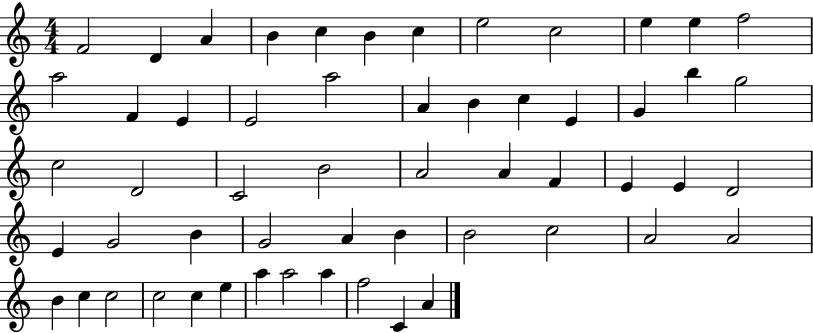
X:1
T:
M:4/4
L:1/8
K:C
F4 D2 A2 | B2 c2 B2 c2 | e4 c4 | e2 e2 f4 |
a4 F2 E2 | E4 a4 | A2 B2 c2 E2 | G2 b2 g4 |
c4 D4 | C4 B4 | A4 A2 F2 | E2 E2 D4 |
E2 G4 B2 | G4 A2 B2 | B4 c4 | A4 A4 |
B2 c2 c4 | c4 c2 e2 | a2 a4 a2 | f4 C2 A2 |]